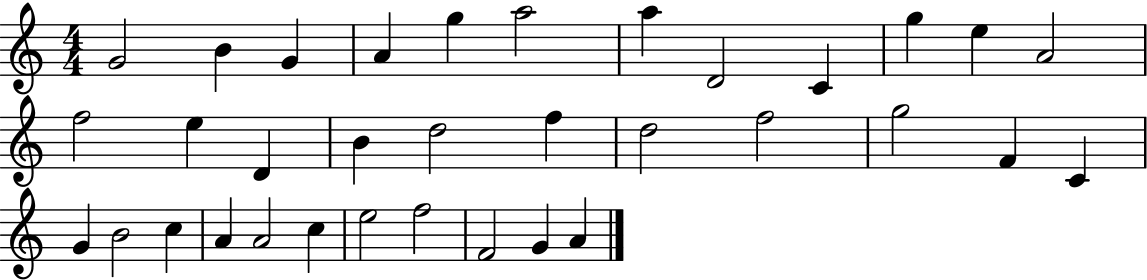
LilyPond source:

{
  \clef treble
  \numericTimeSignature
  \time 4/4
  \key c \major
  g'2 b'4 g'4 | a'4 g''4 a''2 | a''4 d'2 c'4 | g''4 e''4 a'2 | \break f''2 e''4 d'4 | b'4 d''2 f''4 | d''2 f''2 | g''2 f'4 c'4 | \break g'4 b'2 c''4 | a'4 a'2 c''4 | e''2 f''2 | f'2 g'4 a'4 | \break \bar "|."
}